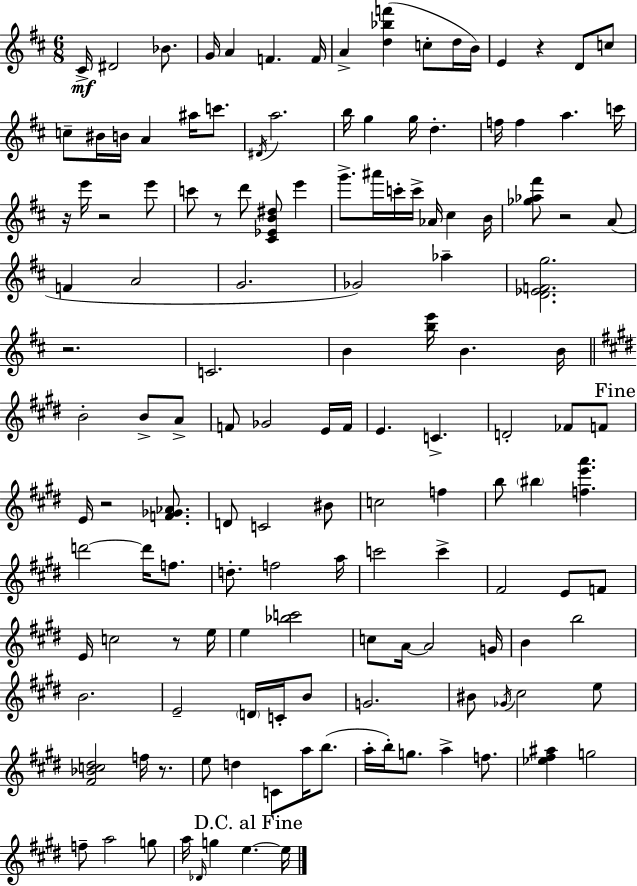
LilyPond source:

{
  \clef treble
  \numericTimeSignature
  \time 6/8
  \key d \major
  cis'16->\mf dis'2 bes'8. | g'16 a'4 f'4. f'16 | a'4-> <d'' bes'' f'''>4( c''8-. d''16 b'16) | e'4 r4 d'8 c''8 | \break c''8-- bis'16 b'16 a'4 ais''16 c'''8. | \acciaccatura { dis'16 } a''2. | b''16 g''4 g''16 d''4.-. | f''16 f''4 a''4. c'''16 | \break r16 e'''16 r2 e'''8 | c'''8 r8 d'''8 <cis' ees' b' dis''>8 e'''4 | g'''8.-> ais'''16 c'''16-. c'''16-> aes'16 cis''4 b'16 | <ges'' aes'' fis'''>8 r2 a'8( | \break f'4 a'2 | g'2. | ges'2) aes''4-- | <d' ees' f' g''>2. | \break r2. | c'2. | b'4 <b'' e'''>16 b'4. b'16 | \bar "||" \break \key e \major b'2-. b'8-> a'8-> | f'8 ges'2 e'16 f'16 | e'4. c'4.-> | d'2-. fes'8 f'8 | \break \once \override Score.RehearsalMark.break-visibility = #begin-of-line-invisible \once \override Score.RehearsalMark.self-alignment-X = #RIGHT \mark "Fine" e'16 r2 <f' ges' aes'>8. | d'8 c'2 bis'8 | c''2 f''4 | b''8 \parenthesize bis''4 <f'' e''' a'''>4. | \break d'''2~ d'''16 f''8. | d''8.-. f''2 a''16 | c'''2 c'''4-> | fis'2 e'8 f'8 | \break e'16 c''2 r8 e''16 | e''4 <bes'' c'''>2 | c''8 a'16~ a'2 g'16 | b'4 b''2 | \break b'2. | e'2-- \parenthesize d'16 c'16-. b'8 | g'2. | bis'8 \acciaccatura { ges'16 } cis''2 e''8 | \break <fis' bes' c'' dis''>2 f''16 r8. | e''8 d''4 c'8 a''16 b''8.( | a''16-. b''16-.) g''8. a''4-> f''8. | <ees'' fis'' ais''>4 g''2 | \break f''8-- a''2 g''8 | a''16 \grace { des'16 } g''4 e''4.~ e''16 | \once \override Score.RehearsalMark.break-visibility = #begin-of-line-invisible \once \override Score.RehearsalMark.self-alignment-X = #RIGHT \mark "D.C. al Fine" \bar "|."
}